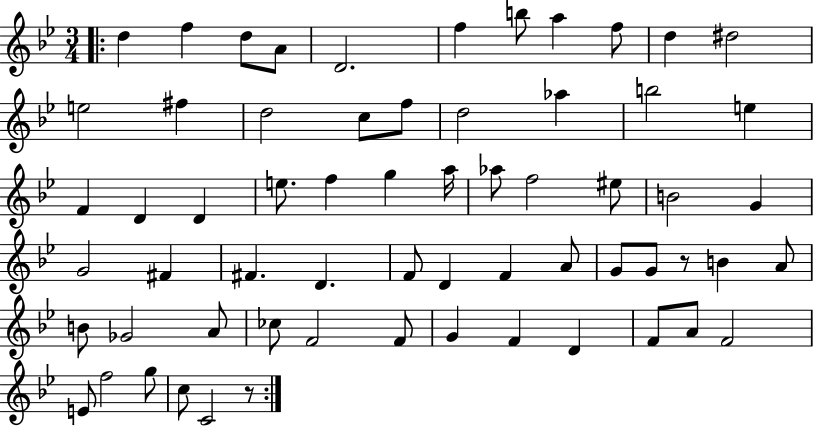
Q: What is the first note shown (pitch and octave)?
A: D5